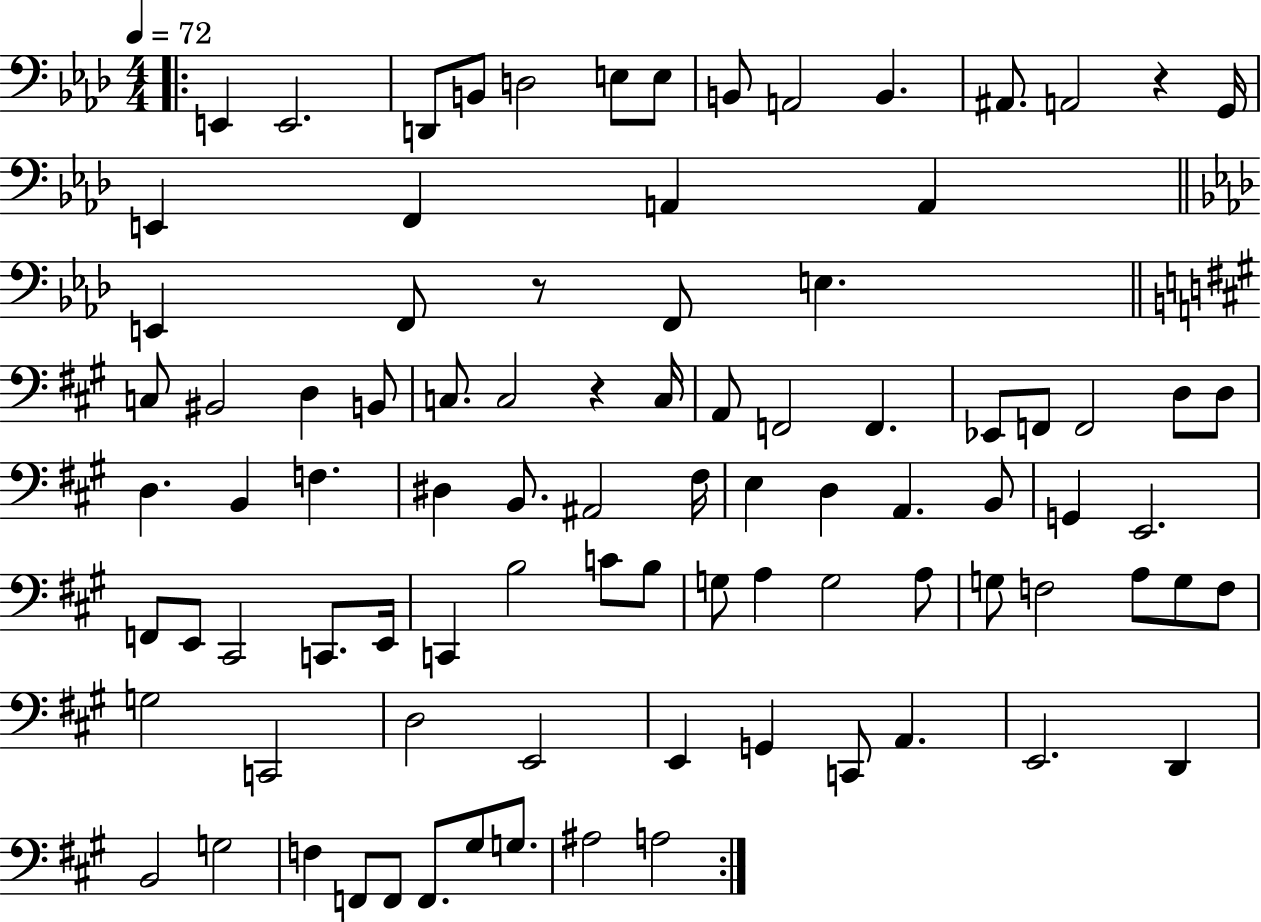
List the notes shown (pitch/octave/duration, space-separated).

E2/q E2/h. D2/e B2/e D3/h E3/e E3/e B2/e A2/h B2/q. A#2/e. A2/h R/q G2/s E2/q F2/q A2/q A2/q E2/q F2/e R/e F2/e E3/q. C3/e B#2/h D3/q B2/e C3/e. C3/h R/q C3/s A2/e F2/h F2/q. Eb2/e F2/e F2/h D3/e D3/e D3/q. B2/q F3/q. D#3/q B2/e. A#2/h F#3/s E3/q D3/q A2/q. B2/e G2/q E2/h. F2/e E2/e C#2/h C2/e. E2/s C2/q B3/h C4/e B3/e G3/e A3/q G3/h A3/e G3/e F3/h A3/e G3/e F3/e G3/h C2/h D3/h E2/h E2/q G2/q C2/e A2/q. E2/h. D2/q B2/h G3/h F3/q F2/e F2/e F2/e. G#3/e G3/e. A#3/h A3/h